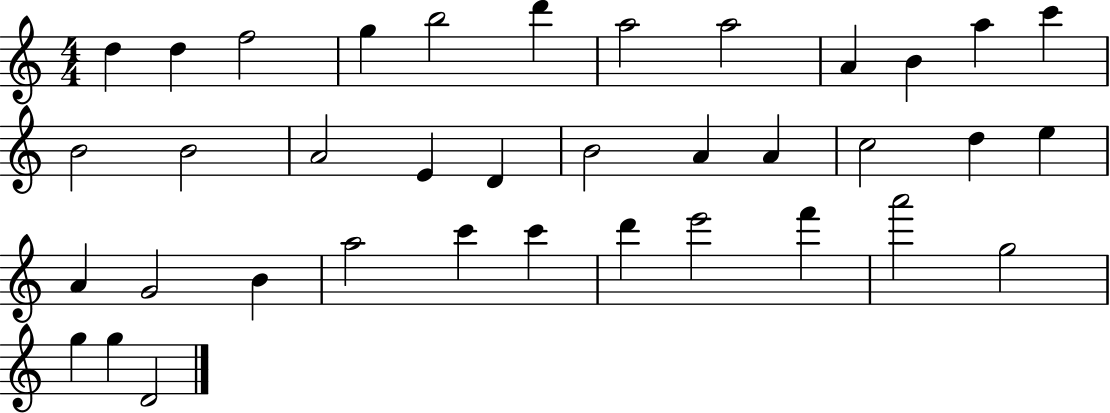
X:1
T:
M:4/4
L:1/8
K:C
d2 d2 f4 | g2 b4 d'2 | a4 a4 | A2 B2 a2 c'2 |
B4 B4 | A4 E2 D2 | B4 A2 A2 | c4 d2 e2 |
A2 G4 B2 | a4 c'2 c'2 | d'2 e'4 f'2 | a'4 g4 |
g2 g2 D4 |]